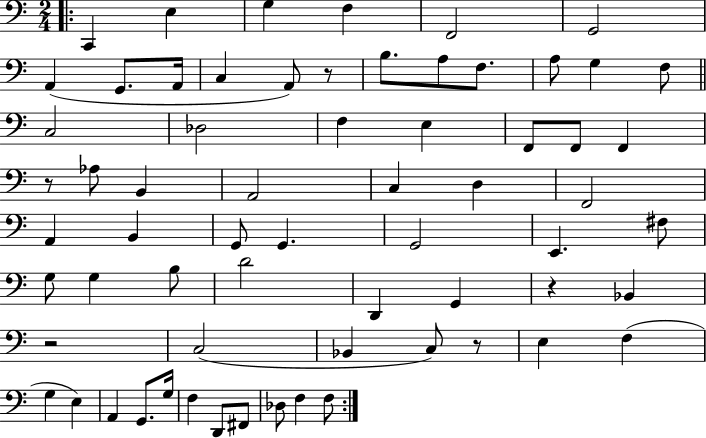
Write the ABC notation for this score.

X:1
T:
M:2/4
L:1/8
K:C clef=bass
|: C,,2 E,2 | G,2 F,2 | F,,4 | G,,4 |
(A,,2 G,,3/2 A,,/2 | C,2 A,,) z | B,3/2 A, F,3/2 | A, G,2 F, ||
K:C clef=bass
C,4 | _D,4 | F,2 E,2 | F,, F,, F,,2 |
z _A, B,,2 | A,,4 | C,2 D,2 | F,,4 |
A,,2 B,,2 | G,, G,,3 | G,,4 | E,,3 ^F, |
G, G,2 B, | D4 | D,,2 G,,2 | z2 _B,,2 |
z4 | (C,4 | _B,,2 C,) z | E,2 (F,2 |
G,2 E,2) | A,,2 G,,3/2 G,/2 | F,2 D,, ^F,, | _D, F,2 F, :|